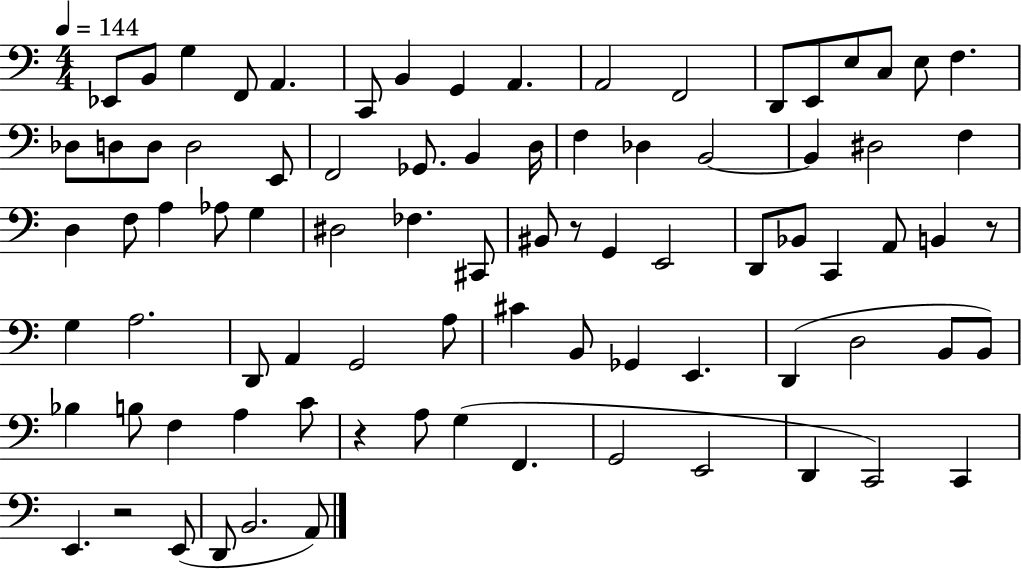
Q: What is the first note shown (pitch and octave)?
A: Eb2